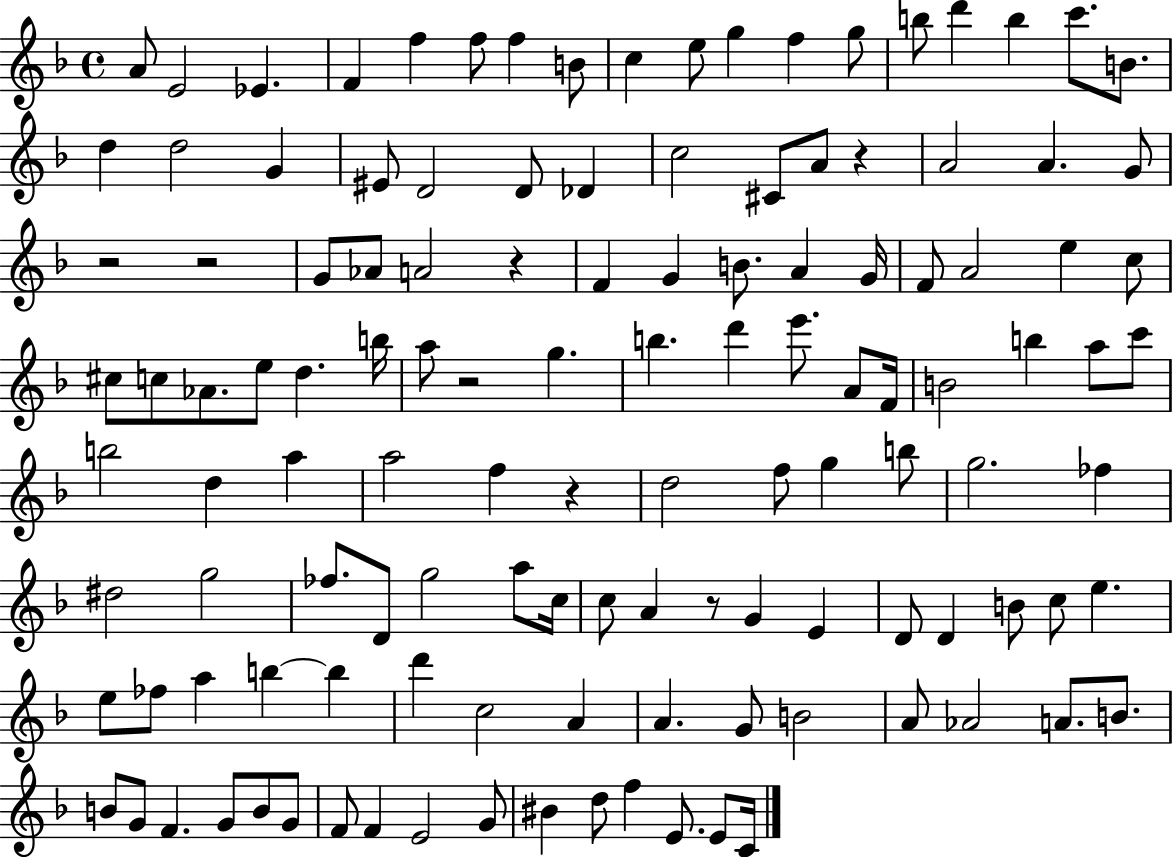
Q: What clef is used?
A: treble